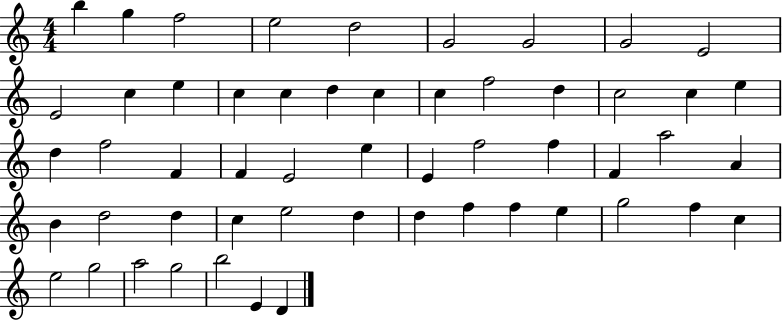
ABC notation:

X:1
T:
M:4/4
L:1/8
K:C
b2 g2 f4 | e4 d4 | G4 G4 | G4 E4 |
E4 c2 e2 | c2 c2 d2 c2 | c2 f4 d2 | c4 c2 e2 |
d2 f4 F2 | F2 E4 e2 | E2 f4 f2 | F2 a4 A2 |
B2 d4 d2 | c2 e4 d2 | d2 f2 f2 e2 | g4 f2 c2 |
e4 g4 | a4 g4 | b4 E2 D2 |]